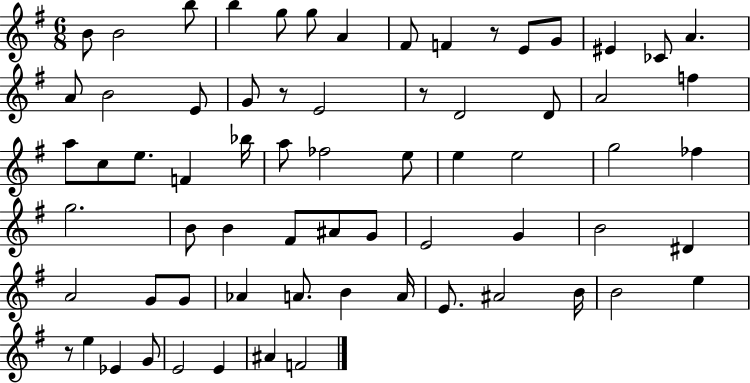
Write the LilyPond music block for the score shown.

{
  \clef treble
  \numericTimeSignature
  \time 6/8
  \key g \major
  b'8 b'2 b''8 | b''4 g''8 g''8 a'4 | fis'8 f'4 r8 e'8 g'8 | eis'4 ces'8 a'4. | \break a'8 b'2 e'8 | g'8 r8 e'2 | r8 d'2 d'8 | a'2 f''4 | \break a''8 c''8 e''8. f'4 bes''16 | a''8 fes''2 e''8 | e''4 e''2 | g''2 fes''4 | \break g''2. | b'8 b'4 fis'8 ais'8 g'8 | e'2 g'4 | b'2 dis'4 | \break a'2 g'8 g'8 | aes'4 a'8. b'4 a'16 | e'8. ais'2 b'16 | b'2 e''4 | \break r8 e''4 ees'4 g'8 | e'2 e'4 | ais'4 f'2 | \bar "|."
}